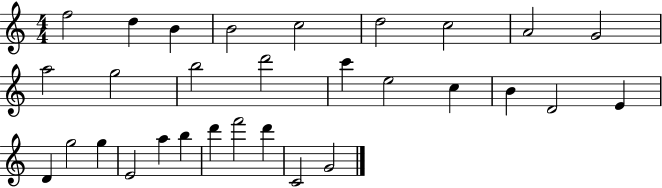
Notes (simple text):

F5/h D5/q B4/q B4/h C5/h D5/h C5/h A4/h G4/h A5/h G5/h B5/h D6/h C6/q E5/h C5/q B4/q D4/h E4/q D4/q G5/h G5/q E4/h A5/q B5/q D6/q F6/h D6/q C4/h G4/h